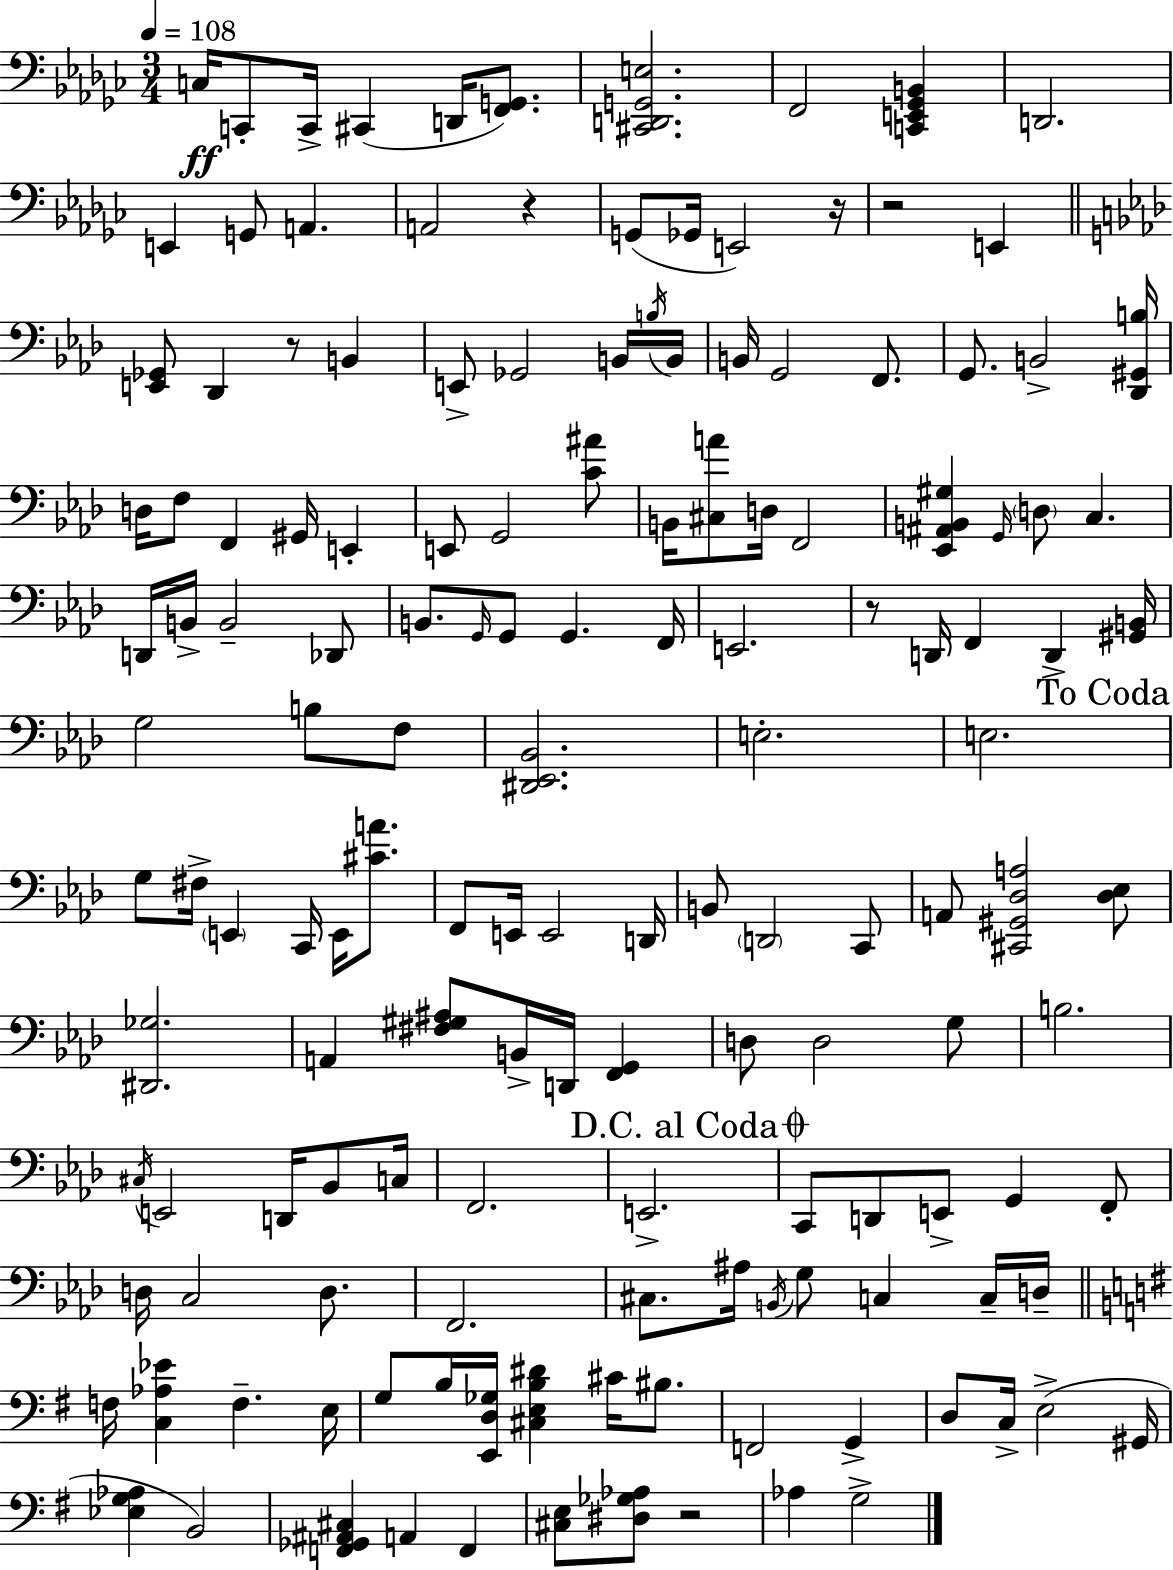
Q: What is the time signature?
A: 3/4